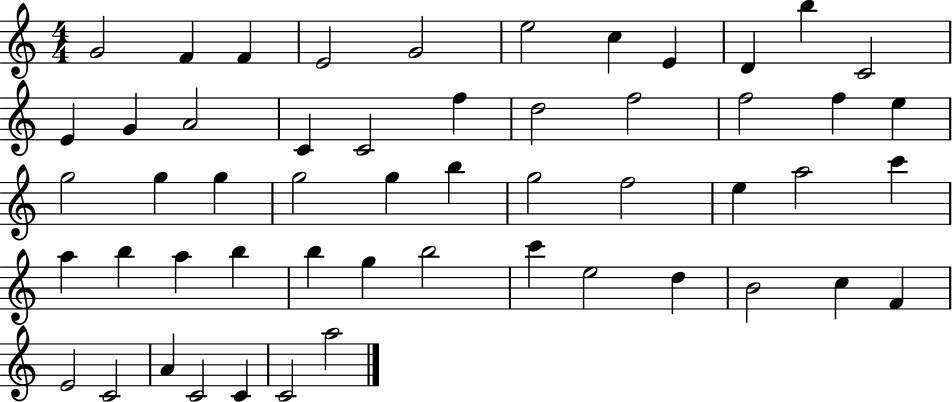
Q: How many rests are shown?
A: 0